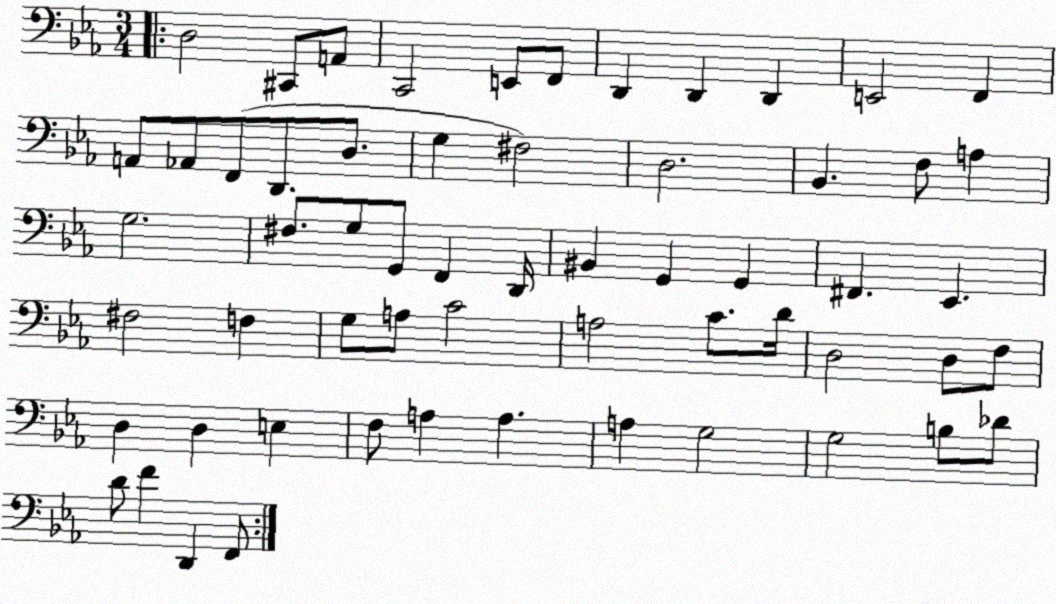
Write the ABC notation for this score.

X:1
T:
M:3/4
L:1/8
K:Eb clef=bass
|: D,4 ^C,, =A,, | C,,4 =E,, F,, | D,,2 D,,2 D,,2 | =E,,4 F,,2 |
=A,, _A,, (F,, D,,3/2 D,3/2 | G,2 ^F,4) | D,6 | B,,3 F, =A,2 |
G,6 | ^F,3/2 G, G,, =F,,2 D,,/2 | ^B,,2 G,,2 G,,2 | ^F,,3 E,,3 |
^F,4 =F,2 | G, =A, C4 | =A,4 C3/2 D/2 | D,4 D, F, |
D,2 D,2 =E,2 | F, =A,2 =A,3 | =A,2 G,4 | G,4 =B, _D |
D F2 D,,2 F,, :|